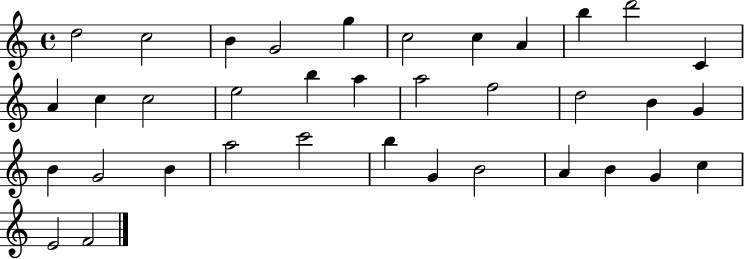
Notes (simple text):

D5/h C5/h B4/q G4/h G5/q C5/h C5/q A4/q B5/q D6/h C4/q A4/q C5/q C5/h E5/h B5/q A5/q A5/h F5/h D5/h B4/q G4/q B4/q G4/h B4/q A5/h C6/h B5/q G4/q B4/h A4/q B4/q G4/q C5/q E4/h F4/h